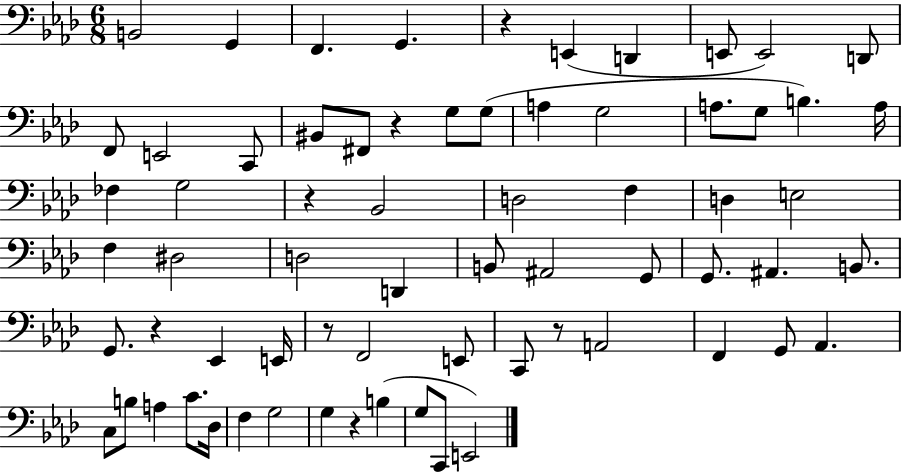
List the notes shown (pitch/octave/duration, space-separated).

B2/h G2/q F2/q. G2/q. R/q E2/q D2/q E2/e E2/h D2/e F2/e E2/h C2/e B#2/e F#2/e R/q G3/e G3/e A3/q G3/h A3/e. G3/e B3/q. A3/s Fb3/q G3/h R/q Bb2/h D3/h F3/q D3/q E3/h F3/q D#3/h D3/h D2/q B2/e A#2/h G2/e G2/e. A#2/q. B2/e. G2/e. R/q Eb2/q E2/s R/e F2/h E2/e C2/e R/e A2/h F2/q G2/e Ab2/q. C3/e B3/e A3/q C4/e. Db3/s F3/q G3/h G3/q R/q B3/q G3/e C2/e E2/h